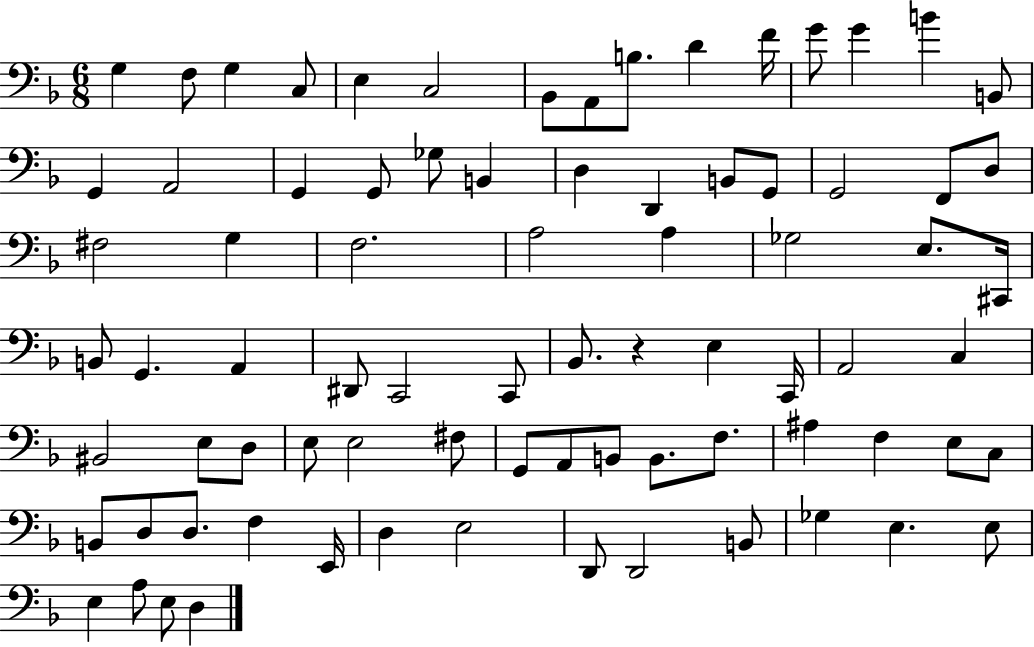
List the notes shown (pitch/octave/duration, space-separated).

G3/q F3/e G3/q C3/e E3/q C3/h Bb2/e A2/e B3/e. D4/q F4/s G4/e G4/q B4/q B2/e G2/q A2/h G2/q G2/e Gb3/e B2/q D3/q D2/q B2/e G2/e G2/h F2/e D3/e F#3/h G3/q F3/h. A3/h A3/q Gb3/h E3/e. C#2/s B2/e G2/q. A2/q D#2/e C2/h C2/e Bb2/e. R/q E3/q C2/s A2/h C3/q B#2/h E3/e D3/e E3/e E3/h F#3/e G2/e A2/e B2/e B2/e. F3/e. A#3/q F3/q E3/e C3/e B2/e D3/e D3/e. F3/q E2/s D3/q E3/h D2/e D2/h B2/e Gb3/q E3/q. E3/e E3/q A3/e E3/e D3/q